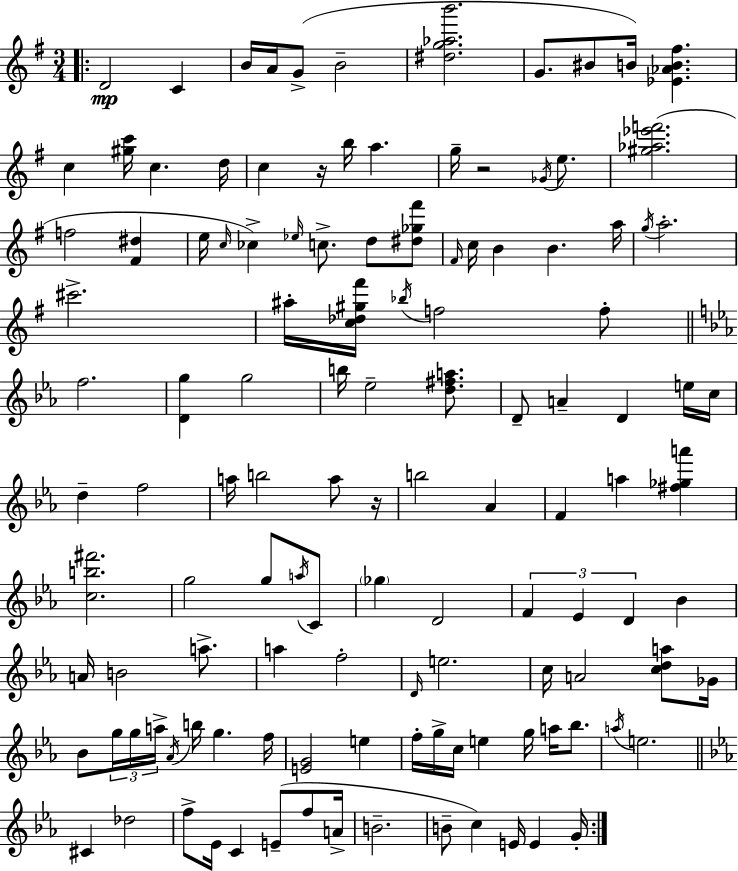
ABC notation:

X:1
T:
M:3/4
L:1/8
K:Em
|: !mp!D4 C2 | B/2 A/2 (!accent!G !tenuto!B4 | [^dg_ab']6 | G3/2 ^B =B/2) [_E_A=Bf]3 |
c2 [^gc']/2 c3 d/2 | c2 z/2 b/2 a3 | !tenuto!g/2 z4 {/_G/2} e3/2 | ([^g_a_e'=f']6 |
=f4 [^F^d]2 | e/2 {c/2} !accent!_c2) {_e/2} !accent!=c3/2 d [^d_gf'] | {F/2} c/2 B2 B3 a/2 | {/g/2} .a6 |
!accent!^c'6 | .^a/2 [c_d^gf']/2 {/_b/2} =f4 .=f ||
K:Eb
f6 | [Dg]2 g4 | =b/2 !tenuto!e4 [d^f=a]3/2 | !tenuto!D !tenuto!=A2 D2 =e/2 c/2 |
!tenuto!d2 f4 | =a/2 =b4 =a z/2 | =b4 A2 | F2 =a2 [^f_g=a']2 |
[c=b^f']6 | g4 g {/=a/2} C | _g2 D4 | (3F2 E2 D2 B2 |
=A/2 =B4 !accent!=a3/2 | =a2 .f4 | {D/2} =e6 | c/2 =A4 [cd=a] _G/2 |
B (3g/2 g/2 !accent!=a/2 {/_A/2} =b/2 g3 f/2 | [=EG]4 =e2 | .f/2 !accent!g/2 c/2 =e2 g/2 =a/2 b3/2 | {/=a/2} =e6 ||
K:Eb
^C2 _d4 | !accent!f E/2 C2 (!tenuto!=E f !accent!=A/2 | !tenuto!=B6 | !tenuto!=B c2) =E/2 =E2 .G/2 :|